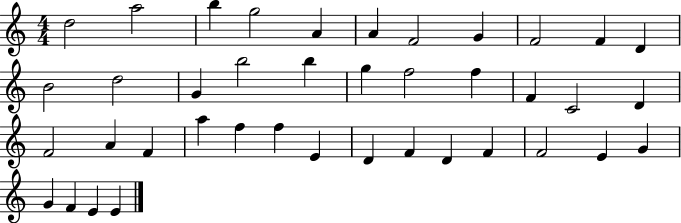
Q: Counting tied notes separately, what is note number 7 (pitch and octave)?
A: F4